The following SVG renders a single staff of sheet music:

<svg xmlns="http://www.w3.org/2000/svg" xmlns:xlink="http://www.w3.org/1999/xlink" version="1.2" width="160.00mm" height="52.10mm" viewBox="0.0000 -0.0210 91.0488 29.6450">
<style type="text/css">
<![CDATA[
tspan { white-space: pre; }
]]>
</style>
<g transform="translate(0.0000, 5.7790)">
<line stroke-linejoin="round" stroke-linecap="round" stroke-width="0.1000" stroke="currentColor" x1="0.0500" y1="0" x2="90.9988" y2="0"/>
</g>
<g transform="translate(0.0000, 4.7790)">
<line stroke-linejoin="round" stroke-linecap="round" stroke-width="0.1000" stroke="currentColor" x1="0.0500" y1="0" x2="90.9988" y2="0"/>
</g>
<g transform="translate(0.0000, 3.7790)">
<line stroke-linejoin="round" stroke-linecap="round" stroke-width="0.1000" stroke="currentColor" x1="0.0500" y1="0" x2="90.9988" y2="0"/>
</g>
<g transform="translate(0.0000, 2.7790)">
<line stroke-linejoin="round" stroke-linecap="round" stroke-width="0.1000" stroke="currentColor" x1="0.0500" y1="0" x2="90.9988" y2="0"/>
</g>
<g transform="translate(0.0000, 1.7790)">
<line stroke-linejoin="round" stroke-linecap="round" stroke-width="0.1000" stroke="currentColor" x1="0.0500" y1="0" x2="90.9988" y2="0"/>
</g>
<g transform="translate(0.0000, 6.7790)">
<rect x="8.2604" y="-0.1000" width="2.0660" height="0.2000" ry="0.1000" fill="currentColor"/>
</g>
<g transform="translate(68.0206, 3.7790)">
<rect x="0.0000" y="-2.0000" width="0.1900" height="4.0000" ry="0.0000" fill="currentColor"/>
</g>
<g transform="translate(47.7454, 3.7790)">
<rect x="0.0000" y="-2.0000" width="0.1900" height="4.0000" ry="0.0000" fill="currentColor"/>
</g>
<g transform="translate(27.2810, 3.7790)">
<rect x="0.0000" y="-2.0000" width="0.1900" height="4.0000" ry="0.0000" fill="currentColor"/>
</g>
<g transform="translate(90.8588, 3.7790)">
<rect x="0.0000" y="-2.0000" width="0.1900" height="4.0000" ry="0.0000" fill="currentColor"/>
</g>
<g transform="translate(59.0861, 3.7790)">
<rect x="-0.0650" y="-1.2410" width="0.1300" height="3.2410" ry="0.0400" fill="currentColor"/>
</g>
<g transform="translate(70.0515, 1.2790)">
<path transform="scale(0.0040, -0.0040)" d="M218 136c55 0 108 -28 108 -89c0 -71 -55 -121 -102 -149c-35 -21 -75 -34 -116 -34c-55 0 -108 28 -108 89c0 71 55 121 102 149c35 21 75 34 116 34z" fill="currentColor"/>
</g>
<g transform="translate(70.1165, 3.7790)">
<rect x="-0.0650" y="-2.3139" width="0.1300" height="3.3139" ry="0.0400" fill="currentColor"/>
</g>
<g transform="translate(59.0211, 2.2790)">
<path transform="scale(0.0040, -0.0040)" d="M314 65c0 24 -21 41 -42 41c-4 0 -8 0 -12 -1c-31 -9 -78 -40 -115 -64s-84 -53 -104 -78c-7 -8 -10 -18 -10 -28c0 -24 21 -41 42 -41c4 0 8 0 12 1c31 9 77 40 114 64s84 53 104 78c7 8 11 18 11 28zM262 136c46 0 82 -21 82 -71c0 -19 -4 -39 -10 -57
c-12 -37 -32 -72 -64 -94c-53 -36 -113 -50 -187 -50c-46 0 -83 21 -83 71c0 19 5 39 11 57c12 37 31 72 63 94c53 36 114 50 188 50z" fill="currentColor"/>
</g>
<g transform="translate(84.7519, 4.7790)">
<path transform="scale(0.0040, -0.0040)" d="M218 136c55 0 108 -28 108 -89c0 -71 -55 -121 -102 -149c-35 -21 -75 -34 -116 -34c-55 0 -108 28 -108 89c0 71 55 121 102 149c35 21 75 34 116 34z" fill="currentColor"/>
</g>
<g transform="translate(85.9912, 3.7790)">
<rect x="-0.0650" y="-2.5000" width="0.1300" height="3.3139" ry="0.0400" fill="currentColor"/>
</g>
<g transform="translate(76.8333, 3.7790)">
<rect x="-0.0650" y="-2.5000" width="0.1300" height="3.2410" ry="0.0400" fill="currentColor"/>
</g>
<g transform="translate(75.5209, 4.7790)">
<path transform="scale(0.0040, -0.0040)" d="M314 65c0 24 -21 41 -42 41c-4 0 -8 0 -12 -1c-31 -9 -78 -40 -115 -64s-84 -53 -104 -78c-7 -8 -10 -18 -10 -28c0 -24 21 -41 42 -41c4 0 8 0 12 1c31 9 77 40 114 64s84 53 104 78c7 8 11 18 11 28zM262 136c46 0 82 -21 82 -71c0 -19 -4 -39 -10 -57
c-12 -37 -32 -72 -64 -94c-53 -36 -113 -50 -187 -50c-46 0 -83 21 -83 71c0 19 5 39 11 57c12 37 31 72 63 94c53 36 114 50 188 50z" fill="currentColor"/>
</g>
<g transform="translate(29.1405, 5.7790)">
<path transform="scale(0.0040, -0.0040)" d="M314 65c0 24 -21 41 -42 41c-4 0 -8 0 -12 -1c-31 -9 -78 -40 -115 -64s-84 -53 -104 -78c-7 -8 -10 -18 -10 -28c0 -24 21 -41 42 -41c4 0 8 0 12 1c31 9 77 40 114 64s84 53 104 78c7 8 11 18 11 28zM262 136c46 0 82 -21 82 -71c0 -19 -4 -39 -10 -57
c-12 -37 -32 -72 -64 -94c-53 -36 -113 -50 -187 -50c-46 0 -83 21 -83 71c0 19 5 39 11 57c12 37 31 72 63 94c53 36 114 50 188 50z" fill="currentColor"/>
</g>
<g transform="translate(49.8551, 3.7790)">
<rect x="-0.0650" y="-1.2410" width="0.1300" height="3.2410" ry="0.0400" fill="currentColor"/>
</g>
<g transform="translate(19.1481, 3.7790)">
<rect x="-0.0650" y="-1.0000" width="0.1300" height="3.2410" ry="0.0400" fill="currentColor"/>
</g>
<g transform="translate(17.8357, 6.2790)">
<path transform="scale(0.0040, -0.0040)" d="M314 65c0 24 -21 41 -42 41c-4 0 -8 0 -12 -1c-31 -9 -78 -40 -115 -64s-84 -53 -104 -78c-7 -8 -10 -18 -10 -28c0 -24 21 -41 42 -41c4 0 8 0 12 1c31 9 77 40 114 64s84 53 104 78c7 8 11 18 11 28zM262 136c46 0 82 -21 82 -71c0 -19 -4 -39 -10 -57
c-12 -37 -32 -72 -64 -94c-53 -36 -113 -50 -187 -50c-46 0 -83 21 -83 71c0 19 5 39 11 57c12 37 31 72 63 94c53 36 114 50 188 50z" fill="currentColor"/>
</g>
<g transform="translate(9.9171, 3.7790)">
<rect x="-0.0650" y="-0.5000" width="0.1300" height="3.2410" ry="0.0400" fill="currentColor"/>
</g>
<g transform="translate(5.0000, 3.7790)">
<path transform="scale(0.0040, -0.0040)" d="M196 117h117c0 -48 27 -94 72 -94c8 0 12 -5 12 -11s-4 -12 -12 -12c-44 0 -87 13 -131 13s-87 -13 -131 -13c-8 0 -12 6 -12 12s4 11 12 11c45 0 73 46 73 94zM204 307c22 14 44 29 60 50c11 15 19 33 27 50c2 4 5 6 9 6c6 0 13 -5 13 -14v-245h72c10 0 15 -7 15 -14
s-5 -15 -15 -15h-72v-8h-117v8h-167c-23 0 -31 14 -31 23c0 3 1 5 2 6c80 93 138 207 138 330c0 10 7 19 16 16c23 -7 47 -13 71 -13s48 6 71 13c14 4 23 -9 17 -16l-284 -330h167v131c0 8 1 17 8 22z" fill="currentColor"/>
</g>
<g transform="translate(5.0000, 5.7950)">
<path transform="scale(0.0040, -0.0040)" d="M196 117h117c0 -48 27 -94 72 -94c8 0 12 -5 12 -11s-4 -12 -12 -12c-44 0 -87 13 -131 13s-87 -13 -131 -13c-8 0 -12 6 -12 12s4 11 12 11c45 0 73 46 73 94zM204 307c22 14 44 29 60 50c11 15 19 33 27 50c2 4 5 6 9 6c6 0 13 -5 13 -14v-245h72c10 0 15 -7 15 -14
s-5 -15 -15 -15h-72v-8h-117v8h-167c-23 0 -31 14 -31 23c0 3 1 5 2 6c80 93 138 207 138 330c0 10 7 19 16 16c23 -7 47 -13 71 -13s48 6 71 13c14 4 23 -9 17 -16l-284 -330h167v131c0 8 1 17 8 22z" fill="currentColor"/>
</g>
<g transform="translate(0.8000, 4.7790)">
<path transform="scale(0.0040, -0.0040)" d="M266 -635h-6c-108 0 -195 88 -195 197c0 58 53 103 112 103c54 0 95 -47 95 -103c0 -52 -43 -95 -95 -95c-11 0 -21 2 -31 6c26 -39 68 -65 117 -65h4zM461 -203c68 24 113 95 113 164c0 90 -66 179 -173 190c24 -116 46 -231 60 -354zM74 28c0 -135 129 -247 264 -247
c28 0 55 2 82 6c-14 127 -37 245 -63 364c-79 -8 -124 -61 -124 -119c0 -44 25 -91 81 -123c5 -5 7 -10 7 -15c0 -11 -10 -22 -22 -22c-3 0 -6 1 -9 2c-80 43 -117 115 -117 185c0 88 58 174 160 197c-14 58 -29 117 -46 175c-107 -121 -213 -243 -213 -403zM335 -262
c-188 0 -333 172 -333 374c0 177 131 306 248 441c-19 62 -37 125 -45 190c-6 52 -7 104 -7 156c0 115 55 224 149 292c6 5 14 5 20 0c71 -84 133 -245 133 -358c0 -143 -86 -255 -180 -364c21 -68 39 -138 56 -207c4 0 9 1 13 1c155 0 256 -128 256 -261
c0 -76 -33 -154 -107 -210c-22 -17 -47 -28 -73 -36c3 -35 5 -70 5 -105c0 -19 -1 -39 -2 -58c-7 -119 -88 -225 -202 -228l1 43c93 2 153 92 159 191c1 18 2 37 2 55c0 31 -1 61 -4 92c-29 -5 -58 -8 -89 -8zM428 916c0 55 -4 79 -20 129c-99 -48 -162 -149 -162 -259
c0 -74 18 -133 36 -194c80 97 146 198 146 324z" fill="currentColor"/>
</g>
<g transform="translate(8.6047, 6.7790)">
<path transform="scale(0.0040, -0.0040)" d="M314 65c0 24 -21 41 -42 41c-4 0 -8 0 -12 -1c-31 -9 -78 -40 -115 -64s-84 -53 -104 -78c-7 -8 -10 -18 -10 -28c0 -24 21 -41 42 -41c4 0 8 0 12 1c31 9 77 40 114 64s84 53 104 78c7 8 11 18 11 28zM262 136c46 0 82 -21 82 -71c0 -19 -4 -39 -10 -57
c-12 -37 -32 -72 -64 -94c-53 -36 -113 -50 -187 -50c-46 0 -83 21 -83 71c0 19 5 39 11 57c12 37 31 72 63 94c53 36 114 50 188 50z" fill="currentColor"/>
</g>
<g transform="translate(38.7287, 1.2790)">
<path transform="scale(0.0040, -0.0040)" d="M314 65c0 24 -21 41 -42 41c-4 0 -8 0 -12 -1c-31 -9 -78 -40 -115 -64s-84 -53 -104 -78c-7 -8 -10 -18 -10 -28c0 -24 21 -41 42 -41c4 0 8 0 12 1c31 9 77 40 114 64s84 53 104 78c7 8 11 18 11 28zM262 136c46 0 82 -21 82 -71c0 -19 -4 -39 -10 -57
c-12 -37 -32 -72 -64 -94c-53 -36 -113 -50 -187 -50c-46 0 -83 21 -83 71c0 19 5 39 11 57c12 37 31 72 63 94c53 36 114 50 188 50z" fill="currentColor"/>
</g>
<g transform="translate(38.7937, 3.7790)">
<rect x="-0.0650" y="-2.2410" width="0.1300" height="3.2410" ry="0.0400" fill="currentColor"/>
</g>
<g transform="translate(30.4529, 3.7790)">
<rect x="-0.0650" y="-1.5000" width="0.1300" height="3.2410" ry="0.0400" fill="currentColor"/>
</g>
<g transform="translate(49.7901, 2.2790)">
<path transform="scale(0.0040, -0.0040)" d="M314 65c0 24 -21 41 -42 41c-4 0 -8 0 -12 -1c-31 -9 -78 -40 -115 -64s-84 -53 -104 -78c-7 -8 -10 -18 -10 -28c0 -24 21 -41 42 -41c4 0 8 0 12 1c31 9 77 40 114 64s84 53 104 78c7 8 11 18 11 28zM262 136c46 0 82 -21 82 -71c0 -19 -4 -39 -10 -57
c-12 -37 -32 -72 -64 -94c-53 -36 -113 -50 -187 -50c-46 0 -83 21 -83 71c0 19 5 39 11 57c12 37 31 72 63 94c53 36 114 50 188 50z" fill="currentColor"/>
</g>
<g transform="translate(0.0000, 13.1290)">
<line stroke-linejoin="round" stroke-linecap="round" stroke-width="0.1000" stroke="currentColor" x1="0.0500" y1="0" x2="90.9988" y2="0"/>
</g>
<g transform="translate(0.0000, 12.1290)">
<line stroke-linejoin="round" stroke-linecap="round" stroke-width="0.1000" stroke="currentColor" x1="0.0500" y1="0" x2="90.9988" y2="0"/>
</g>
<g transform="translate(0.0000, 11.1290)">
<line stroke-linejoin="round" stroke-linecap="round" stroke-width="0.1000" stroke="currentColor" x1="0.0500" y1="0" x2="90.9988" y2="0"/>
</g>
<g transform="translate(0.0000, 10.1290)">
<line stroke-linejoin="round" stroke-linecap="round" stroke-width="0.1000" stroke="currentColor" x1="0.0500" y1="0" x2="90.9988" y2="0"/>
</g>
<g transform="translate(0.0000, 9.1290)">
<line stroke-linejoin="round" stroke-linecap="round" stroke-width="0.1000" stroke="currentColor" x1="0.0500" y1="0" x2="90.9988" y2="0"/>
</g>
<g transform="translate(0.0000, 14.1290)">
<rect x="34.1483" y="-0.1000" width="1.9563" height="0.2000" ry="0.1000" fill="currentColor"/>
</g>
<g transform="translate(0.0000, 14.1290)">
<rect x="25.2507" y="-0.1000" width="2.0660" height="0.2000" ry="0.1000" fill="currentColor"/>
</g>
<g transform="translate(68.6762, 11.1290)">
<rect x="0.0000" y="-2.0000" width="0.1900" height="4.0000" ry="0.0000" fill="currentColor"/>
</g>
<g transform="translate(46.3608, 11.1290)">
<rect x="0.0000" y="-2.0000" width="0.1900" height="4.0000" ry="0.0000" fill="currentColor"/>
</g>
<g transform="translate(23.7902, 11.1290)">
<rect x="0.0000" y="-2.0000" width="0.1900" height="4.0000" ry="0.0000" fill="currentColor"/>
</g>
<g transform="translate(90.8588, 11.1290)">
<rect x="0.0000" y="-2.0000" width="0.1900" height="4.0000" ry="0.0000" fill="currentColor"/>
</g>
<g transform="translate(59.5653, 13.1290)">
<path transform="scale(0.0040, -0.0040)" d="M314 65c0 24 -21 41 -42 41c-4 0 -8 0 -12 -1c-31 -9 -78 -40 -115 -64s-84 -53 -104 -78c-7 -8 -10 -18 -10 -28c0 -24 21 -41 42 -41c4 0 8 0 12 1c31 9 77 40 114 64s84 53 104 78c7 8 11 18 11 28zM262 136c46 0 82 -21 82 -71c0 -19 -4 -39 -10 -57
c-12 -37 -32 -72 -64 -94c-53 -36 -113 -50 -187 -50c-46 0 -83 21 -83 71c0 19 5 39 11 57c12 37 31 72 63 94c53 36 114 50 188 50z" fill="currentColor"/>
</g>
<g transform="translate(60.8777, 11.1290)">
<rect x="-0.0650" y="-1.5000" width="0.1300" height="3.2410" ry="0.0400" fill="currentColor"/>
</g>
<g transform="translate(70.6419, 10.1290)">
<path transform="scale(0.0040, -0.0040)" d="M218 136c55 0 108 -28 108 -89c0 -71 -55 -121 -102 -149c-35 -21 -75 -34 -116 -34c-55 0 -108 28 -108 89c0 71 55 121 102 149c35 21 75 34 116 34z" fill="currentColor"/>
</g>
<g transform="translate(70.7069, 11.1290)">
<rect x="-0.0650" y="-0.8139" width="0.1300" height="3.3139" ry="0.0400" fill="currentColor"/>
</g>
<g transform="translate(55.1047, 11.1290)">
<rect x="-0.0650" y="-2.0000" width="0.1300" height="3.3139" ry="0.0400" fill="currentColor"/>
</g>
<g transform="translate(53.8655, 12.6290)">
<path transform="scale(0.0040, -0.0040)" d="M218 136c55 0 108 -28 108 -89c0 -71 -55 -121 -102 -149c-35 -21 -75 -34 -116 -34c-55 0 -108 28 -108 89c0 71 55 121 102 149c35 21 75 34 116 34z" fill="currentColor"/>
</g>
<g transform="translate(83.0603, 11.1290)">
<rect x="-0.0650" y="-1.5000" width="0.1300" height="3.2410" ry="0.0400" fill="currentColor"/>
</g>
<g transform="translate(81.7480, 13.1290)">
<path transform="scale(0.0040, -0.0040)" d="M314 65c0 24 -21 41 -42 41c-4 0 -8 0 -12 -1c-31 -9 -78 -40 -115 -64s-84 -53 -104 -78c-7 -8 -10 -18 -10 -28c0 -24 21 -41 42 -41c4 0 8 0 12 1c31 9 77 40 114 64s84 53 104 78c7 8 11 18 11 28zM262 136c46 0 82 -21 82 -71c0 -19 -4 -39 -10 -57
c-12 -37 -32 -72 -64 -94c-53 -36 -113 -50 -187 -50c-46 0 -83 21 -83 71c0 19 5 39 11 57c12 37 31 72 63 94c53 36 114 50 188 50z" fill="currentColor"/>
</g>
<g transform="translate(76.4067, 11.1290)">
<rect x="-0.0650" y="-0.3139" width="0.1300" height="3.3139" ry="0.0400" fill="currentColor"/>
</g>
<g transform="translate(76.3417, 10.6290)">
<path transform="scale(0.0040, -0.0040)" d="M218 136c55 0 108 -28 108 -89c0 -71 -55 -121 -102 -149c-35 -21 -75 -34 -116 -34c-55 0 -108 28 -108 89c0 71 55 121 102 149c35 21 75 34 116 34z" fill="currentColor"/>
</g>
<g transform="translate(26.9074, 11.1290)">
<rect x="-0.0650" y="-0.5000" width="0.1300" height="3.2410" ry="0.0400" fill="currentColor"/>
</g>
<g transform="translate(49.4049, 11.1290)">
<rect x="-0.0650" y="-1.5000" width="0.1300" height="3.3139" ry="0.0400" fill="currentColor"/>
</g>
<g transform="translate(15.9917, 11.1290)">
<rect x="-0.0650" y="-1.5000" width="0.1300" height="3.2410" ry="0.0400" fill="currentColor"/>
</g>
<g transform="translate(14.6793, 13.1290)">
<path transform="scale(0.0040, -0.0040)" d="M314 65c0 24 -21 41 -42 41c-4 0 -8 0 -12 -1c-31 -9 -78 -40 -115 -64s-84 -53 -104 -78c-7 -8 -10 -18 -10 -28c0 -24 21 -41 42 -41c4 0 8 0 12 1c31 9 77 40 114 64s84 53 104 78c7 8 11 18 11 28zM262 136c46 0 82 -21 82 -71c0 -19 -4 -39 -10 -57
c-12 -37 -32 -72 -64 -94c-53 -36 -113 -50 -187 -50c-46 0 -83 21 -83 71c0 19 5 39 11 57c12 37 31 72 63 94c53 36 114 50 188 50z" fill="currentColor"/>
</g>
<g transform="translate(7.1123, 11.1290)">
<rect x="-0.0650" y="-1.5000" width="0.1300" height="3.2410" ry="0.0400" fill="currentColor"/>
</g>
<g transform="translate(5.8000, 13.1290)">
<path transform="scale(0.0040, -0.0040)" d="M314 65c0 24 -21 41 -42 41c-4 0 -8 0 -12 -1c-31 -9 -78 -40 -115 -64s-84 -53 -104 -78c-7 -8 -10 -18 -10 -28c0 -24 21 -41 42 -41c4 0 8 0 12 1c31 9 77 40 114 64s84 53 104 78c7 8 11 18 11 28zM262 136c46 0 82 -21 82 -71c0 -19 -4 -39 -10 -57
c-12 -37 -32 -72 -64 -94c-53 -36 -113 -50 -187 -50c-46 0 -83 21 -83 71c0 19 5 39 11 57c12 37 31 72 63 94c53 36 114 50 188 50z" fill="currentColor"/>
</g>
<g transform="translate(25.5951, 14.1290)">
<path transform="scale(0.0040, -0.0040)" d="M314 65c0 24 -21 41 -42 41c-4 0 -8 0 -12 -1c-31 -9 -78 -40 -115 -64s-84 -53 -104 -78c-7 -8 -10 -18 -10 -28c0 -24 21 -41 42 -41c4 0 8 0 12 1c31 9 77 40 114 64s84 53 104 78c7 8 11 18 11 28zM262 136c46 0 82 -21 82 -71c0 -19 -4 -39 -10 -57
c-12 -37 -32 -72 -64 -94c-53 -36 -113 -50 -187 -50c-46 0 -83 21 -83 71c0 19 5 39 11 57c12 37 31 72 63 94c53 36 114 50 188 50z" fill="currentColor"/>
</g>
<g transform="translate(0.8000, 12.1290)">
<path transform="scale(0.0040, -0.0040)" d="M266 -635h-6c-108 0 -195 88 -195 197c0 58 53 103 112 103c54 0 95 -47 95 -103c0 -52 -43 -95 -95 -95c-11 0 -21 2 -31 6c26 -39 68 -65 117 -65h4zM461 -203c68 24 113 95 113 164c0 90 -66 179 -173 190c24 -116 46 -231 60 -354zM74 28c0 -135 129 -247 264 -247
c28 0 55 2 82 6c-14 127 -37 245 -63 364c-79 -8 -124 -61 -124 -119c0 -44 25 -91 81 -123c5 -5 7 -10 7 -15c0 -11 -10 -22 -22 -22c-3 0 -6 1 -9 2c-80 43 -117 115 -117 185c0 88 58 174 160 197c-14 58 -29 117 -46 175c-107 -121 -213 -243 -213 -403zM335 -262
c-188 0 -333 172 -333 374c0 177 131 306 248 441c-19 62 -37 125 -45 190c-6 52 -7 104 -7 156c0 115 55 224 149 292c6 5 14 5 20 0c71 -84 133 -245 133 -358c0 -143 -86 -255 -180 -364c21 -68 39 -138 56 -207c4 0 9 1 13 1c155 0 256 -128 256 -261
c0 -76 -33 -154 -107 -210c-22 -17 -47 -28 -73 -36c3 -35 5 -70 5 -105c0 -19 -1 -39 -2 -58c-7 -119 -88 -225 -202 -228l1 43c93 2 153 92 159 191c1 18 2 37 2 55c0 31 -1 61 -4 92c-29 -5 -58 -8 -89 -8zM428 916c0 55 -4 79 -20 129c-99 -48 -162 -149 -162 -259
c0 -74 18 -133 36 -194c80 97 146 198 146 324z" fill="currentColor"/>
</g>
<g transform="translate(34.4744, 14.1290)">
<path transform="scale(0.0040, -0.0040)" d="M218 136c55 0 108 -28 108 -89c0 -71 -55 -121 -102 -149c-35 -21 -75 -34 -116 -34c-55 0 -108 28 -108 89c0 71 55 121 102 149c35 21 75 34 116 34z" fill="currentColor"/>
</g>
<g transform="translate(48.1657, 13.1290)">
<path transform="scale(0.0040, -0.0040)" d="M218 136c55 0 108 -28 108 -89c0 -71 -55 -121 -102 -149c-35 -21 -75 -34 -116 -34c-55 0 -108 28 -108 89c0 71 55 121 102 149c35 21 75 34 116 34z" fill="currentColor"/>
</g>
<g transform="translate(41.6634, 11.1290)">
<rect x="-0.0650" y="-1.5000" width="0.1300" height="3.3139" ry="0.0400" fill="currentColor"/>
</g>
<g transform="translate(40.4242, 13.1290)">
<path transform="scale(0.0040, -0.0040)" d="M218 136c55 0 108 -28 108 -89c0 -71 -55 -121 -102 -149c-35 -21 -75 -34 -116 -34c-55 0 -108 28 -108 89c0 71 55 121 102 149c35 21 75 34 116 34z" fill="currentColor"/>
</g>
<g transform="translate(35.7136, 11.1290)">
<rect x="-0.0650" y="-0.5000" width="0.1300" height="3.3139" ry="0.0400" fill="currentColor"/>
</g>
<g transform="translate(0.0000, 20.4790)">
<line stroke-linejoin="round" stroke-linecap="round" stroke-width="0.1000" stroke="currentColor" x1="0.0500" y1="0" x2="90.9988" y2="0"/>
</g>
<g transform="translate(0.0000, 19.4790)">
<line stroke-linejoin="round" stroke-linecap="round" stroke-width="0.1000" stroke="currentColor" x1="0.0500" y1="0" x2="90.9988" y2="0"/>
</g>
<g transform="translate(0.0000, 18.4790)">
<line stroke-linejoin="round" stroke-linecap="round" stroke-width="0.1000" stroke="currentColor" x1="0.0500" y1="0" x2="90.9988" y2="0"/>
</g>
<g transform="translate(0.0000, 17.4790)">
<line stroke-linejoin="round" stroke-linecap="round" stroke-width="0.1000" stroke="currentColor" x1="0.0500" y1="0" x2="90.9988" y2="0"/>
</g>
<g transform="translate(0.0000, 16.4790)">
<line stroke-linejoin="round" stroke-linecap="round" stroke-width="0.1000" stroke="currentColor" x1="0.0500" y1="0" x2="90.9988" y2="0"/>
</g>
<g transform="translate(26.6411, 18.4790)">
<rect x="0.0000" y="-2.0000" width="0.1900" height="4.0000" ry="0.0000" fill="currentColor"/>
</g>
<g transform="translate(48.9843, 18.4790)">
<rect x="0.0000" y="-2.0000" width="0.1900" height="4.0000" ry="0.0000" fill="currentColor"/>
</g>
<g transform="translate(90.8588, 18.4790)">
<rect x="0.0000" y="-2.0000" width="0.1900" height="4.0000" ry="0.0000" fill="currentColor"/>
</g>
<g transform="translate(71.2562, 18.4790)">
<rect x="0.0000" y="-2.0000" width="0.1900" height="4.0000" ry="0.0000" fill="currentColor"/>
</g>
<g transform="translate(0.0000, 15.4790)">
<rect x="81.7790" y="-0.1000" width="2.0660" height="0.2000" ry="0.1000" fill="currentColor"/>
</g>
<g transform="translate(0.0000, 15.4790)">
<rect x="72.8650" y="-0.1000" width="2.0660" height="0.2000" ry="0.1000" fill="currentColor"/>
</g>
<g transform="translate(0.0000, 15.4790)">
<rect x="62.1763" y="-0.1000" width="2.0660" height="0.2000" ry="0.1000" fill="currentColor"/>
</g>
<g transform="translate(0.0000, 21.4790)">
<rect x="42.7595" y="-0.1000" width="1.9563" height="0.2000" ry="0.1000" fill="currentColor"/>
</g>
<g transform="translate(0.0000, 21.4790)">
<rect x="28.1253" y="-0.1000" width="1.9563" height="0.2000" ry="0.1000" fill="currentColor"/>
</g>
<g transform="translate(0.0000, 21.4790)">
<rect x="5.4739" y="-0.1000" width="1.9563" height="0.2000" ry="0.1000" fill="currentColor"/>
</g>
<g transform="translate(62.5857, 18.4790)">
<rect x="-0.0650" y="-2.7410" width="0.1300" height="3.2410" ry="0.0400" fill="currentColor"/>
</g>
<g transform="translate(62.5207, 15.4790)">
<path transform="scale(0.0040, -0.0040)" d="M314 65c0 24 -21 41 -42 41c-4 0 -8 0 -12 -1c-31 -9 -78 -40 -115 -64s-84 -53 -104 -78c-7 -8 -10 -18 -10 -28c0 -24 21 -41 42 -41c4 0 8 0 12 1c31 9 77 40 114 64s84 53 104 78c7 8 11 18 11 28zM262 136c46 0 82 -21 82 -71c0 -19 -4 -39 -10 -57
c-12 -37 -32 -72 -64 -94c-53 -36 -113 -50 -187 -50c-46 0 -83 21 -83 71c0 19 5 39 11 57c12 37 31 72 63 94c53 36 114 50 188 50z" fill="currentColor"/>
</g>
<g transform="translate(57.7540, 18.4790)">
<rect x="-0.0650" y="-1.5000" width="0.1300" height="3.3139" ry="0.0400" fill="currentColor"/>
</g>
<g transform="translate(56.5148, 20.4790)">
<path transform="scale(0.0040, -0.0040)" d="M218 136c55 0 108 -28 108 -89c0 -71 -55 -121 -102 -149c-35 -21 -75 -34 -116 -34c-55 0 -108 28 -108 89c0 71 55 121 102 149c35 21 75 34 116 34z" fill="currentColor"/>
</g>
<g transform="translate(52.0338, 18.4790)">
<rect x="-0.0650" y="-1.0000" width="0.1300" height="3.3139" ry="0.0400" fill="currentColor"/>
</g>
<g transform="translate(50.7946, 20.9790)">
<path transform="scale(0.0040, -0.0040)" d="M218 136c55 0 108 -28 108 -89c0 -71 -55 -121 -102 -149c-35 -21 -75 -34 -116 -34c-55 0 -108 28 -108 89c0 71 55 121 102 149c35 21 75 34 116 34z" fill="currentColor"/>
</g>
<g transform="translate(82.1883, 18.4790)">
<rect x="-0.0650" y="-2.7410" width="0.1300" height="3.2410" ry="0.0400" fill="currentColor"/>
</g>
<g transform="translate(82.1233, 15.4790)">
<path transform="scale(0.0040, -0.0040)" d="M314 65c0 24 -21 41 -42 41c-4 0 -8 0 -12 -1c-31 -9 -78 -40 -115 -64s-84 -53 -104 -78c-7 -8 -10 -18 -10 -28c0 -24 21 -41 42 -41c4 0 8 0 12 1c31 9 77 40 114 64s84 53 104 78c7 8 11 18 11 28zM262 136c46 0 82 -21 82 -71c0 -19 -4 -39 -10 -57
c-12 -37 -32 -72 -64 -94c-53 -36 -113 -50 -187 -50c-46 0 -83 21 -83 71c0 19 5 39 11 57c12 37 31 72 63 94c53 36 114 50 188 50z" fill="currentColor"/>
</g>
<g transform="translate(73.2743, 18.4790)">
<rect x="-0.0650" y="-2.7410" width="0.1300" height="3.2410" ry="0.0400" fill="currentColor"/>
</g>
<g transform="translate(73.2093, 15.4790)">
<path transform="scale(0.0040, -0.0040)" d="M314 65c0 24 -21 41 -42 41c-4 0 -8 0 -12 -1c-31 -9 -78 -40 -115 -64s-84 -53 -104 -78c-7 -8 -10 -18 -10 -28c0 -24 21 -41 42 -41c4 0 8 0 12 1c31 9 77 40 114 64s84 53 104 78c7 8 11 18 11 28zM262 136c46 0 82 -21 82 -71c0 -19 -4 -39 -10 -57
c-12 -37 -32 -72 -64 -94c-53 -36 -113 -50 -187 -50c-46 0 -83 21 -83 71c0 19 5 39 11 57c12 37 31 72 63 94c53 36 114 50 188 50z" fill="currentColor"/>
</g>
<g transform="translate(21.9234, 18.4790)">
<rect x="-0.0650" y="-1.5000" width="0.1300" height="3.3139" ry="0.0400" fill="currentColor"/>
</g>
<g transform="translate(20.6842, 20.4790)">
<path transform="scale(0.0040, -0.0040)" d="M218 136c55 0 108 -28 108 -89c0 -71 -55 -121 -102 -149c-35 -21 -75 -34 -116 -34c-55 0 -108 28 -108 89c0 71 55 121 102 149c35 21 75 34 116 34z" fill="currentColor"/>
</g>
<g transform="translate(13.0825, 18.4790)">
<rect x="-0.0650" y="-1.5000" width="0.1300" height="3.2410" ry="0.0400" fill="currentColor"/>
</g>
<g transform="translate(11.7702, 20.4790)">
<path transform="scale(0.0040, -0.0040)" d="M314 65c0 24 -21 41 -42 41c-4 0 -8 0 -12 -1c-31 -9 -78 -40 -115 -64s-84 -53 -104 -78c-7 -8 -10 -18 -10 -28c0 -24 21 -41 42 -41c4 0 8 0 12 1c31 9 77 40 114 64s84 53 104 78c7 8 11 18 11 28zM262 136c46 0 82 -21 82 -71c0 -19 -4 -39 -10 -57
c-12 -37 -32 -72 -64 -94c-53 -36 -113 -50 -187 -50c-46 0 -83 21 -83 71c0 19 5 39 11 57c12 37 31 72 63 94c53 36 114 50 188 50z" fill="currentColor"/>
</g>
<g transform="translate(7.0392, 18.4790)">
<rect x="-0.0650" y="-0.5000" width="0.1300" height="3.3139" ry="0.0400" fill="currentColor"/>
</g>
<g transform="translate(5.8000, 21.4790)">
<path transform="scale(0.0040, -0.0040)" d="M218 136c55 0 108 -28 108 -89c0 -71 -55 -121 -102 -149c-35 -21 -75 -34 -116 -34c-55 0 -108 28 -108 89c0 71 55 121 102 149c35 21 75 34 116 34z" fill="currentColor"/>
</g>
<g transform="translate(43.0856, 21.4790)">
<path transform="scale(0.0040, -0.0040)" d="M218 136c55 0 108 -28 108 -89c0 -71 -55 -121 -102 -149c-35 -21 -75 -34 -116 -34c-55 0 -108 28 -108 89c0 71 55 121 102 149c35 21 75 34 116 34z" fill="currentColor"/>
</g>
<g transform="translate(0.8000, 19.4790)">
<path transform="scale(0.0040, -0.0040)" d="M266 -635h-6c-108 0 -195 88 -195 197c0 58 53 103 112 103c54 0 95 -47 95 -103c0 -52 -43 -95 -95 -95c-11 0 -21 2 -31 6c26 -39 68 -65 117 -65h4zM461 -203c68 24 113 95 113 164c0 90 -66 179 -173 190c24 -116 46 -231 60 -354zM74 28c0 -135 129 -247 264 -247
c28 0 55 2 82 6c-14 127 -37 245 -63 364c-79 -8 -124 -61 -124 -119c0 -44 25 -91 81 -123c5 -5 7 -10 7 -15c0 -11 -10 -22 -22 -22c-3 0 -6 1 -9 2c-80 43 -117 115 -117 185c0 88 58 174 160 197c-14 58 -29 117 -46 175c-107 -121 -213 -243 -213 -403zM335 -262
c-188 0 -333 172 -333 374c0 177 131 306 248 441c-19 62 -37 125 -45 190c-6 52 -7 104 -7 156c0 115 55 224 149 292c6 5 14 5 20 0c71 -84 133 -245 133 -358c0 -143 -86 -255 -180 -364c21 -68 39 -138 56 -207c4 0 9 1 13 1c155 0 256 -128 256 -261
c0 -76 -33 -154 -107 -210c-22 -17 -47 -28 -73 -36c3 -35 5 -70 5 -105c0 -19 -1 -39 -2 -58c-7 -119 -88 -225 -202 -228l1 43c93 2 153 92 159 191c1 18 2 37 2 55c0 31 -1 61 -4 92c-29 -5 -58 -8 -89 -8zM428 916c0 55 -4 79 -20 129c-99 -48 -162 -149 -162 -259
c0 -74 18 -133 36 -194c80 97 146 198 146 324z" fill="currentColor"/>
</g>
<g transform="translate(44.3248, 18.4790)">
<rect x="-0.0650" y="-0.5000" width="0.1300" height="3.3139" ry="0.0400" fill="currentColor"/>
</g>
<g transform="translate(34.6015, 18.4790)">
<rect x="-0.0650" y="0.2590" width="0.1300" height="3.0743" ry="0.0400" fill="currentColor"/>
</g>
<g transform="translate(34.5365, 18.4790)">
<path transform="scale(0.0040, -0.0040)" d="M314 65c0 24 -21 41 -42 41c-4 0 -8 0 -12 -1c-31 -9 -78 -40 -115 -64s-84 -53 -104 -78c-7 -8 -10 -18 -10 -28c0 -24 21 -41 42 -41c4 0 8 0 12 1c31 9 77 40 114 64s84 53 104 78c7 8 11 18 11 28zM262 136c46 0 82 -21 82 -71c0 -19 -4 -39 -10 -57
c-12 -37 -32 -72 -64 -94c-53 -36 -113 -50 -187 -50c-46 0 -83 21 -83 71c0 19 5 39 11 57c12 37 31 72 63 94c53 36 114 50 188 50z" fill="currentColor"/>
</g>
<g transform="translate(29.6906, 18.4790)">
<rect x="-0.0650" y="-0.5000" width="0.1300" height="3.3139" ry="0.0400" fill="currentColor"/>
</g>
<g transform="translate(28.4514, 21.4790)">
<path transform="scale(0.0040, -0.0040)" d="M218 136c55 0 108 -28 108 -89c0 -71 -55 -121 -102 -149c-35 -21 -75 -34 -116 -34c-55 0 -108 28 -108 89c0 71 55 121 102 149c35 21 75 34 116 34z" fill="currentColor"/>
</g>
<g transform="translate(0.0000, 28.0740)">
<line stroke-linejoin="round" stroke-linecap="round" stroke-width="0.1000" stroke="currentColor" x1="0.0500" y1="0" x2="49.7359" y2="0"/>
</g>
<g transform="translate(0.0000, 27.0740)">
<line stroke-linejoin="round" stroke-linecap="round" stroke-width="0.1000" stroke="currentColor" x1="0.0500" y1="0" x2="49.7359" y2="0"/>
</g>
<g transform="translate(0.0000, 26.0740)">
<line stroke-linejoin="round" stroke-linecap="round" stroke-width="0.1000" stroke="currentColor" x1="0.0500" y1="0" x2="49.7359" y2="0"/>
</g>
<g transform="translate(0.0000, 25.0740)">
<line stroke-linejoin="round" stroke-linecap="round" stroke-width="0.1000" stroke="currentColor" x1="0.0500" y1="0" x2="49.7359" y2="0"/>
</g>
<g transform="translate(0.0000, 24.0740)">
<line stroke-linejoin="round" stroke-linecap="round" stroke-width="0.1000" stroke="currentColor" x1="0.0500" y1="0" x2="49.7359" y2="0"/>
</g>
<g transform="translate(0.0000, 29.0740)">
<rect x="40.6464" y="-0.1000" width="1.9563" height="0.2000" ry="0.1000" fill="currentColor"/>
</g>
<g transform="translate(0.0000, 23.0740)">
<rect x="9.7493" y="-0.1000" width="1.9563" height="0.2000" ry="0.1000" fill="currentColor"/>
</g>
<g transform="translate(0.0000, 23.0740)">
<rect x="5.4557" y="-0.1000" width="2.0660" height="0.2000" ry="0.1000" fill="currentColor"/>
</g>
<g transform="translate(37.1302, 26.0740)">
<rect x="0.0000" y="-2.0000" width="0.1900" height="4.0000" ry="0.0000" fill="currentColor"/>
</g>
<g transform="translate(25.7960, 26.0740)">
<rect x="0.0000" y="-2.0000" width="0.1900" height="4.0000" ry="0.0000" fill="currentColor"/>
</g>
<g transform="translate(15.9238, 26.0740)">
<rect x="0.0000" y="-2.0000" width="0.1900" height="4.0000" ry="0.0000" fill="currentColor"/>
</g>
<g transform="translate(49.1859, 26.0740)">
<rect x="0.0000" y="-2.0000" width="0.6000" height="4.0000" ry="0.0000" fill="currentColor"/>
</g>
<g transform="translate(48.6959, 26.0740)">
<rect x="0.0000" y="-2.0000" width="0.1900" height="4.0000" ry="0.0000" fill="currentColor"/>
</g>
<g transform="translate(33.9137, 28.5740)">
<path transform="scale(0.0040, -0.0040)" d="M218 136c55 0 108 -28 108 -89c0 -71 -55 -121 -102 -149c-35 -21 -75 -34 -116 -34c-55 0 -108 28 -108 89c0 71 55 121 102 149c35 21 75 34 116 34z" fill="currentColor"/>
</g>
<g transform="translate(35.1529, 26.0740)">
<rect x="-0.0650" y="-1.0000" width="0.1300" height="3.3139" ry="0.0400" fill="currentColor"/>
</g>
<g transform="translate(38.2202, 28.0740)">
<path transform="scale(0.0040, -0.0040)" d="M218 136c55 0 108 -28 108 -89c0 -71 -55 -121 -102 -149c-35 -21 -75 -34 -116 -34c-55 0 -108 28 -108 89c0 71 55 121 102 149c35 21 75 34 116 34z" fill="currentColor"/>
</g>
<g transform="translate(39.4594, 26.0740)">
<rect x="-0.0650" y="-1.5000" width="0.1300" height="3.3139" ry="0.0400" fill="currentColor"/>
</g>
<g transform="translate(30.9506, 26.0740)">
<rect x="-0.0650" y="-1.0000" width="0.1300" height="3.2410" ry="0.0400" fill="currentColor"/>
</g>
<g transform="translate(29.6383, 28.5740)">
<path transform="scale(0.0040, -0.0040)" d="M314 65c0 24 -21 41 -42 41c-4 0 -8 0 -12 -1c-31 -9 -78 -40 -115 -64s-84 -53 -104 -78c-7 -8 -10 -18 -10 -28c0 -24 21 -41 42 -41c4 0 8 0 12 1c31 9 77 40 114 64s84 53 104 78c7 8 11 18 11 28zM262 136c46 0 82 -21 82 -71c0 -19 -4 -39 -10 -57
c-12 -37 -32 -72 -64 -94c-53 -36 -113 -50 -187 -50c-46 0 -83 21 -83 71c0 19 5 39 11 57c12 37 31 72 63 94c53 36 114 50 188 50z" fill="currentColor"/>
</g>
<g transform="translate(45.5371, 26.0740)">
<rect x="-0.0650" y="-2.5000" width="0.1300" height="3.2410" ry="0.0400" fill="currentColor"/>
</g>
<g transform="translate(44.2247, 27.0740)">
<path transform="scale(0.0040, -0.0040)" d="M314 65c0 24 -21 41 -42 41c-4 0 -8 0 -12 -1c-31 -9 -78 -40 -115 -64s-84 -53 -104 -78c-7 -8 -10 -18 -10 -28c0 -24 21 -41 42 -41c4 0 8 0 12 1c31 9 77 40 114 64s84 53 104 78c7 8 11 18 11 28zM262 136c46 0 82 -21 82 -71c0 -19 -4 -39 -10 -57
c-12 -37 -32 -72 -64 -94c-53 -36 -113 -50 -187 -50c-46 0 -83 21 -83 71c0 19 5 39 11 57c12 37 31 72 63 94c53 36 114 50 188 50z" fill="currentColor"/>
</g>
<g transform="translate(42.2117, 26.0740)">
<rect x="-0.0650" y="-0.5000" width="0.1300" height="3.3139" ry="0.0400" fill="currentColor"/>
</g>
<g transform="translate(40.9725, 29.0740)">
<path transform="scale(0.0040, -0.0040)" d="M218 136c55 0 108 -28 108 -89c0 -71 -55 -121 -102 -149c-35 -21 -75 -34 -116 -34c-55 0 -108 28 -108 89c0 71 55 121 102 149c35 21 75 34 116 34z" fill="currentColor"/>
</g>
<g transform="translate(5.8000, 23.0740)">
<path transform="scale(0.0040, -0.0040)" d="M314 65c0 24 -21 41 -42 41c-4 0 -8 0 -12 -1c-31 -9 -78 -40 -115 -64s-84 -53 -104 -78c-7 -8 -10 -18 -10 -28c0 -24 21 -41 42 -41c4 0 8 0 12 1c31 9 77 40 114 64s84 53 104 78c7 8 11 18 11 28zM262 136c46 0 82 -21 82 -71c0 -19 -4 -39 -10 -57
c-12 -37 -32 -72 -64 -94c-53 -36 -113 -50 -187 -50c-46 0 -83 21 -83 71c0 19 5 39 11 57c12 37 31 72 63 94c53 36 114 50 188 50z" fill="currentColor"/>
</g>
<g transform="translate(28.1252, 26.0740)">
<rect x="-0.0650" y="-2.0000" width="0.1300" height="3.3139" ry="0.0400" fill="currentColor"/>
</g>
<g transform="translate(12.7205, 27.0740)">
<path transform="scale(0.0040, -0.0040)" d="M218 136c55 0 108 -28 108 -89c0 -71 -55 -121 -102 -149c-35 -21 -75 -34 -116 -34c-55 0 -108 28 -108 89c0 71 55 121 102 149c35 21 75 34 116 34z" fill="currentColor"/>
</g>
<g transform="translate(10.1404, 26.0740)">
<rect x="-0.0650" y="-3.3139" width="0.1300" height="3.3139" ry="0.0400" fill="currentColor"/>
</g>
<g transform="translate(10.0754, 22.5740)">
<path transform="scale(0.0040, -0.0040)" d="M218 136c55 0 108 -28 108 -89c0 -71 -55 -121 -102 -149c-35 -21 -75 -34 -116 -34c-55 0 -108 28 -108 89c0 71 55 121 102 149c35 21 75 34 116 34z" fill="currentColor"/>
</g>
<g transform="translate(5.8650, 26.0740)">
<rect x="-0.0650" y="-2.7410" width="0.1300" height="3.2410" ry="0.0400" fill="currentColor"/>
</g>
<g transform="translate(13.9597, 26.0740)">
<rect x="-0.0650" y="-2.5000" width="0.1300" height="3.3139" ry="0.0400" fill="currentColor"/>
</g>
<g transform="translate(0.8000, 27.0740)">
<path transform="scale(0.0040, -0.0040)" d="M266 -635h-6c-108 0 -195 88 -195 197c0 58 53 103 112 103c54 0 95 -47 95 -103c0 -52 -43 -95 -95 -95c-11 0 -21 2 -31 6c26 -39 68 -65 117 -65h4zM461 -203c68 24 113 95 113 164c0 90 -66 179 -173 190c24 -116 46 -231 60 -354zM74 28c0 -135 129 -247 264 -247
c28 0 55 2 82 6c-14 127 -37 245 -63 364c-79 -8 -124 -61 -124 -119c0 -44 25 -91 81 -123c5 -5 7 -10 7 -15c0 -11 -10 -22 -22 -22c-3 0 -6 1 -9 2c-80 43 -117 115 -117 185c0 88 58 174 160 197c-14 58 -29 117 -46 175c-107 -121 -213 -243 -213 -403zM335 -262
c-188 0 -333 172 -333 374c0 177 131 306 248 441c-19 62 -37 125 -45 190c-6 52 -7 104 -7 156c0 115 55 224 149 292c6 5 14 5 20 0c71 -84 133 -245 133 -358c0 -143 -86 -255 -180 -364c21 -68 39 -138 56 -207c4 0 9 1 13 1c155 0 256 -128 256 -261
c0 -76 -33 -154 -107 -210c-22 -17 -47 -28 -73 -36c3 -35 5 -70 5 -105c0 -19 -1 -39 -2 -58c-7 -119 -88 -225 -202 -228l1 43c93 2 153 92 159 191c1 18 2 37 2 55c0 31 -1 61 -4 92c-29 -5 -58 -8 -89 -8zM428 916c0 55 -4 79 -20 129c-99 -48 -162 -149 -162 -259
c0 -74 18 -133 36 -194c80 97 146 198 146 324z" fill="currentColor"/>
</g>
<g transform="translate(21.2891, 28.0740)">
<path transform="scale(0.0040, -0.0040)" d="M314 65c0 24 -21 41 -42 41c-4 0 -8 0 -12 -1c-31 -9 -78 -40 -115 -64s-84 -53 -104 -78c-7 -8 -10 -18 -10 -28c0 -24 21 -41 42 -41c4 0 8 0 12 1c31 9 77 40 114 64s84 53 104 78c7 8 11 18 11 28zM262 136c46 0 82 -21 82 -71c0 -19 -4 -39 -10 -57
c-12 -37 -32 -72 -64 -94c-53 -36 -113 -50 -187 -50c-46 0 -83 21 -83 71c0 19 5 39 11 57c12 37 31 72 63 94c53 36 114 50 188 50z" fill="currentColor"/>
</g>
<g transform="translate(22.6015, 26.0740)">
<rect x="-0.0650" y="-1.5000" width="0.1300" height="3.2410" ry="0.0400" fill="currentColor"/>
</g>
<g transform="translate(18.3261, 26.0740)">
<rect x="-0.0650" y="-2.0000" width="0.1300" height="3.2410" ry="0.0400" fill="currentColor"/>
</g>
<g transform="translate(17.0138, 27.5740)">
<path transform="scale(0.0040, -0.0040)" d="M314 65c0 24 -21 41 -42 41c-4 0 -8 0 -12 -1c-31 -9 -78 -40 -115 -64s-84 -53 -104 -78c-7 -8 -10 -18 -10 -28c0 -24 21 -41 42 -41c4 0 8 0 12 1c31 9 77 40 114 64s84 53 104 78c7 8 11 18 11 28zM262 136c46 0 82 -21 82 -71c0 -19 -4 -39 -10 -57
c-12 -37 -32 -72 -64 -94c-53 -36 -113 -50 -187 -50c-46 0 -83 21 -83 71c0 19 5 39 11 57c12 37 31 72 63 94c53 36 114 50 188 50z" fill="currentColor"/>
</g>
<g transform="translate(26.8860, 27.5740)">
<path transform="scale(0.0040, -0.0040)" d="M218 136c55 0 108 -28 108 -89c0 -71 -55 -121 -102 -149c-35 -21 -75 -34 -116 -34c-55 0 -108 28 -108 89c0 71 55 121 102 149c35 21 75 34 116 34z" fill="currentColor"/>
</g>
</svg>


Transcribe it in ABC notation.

X:1
T:
M:4/4
L:1/8
K:C
C4 D4 | E4 g4 | e4 e4 | g2 G4 G2 |
E4 E4 | C4 C2 E2 | E2 F2 E4 | d2 c2 E4 |
C2 E4 E2 | C2 B4 C2 | D2 E2 a4 | a4 a4 |
a4 b2 G2 | F4 E4 | F2 D4 D2 | E2 C2 G4 |]